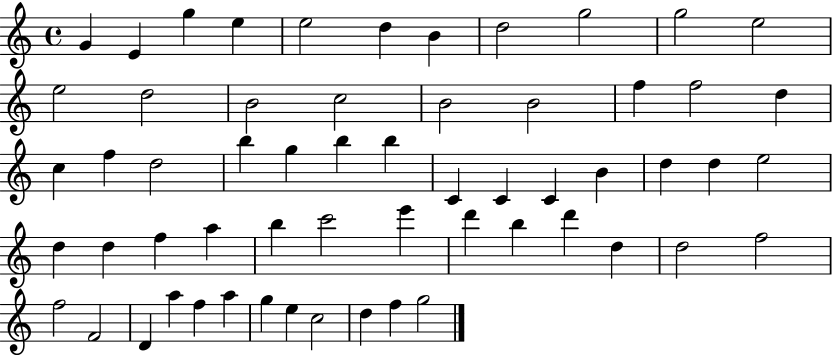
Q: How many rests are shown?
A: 0